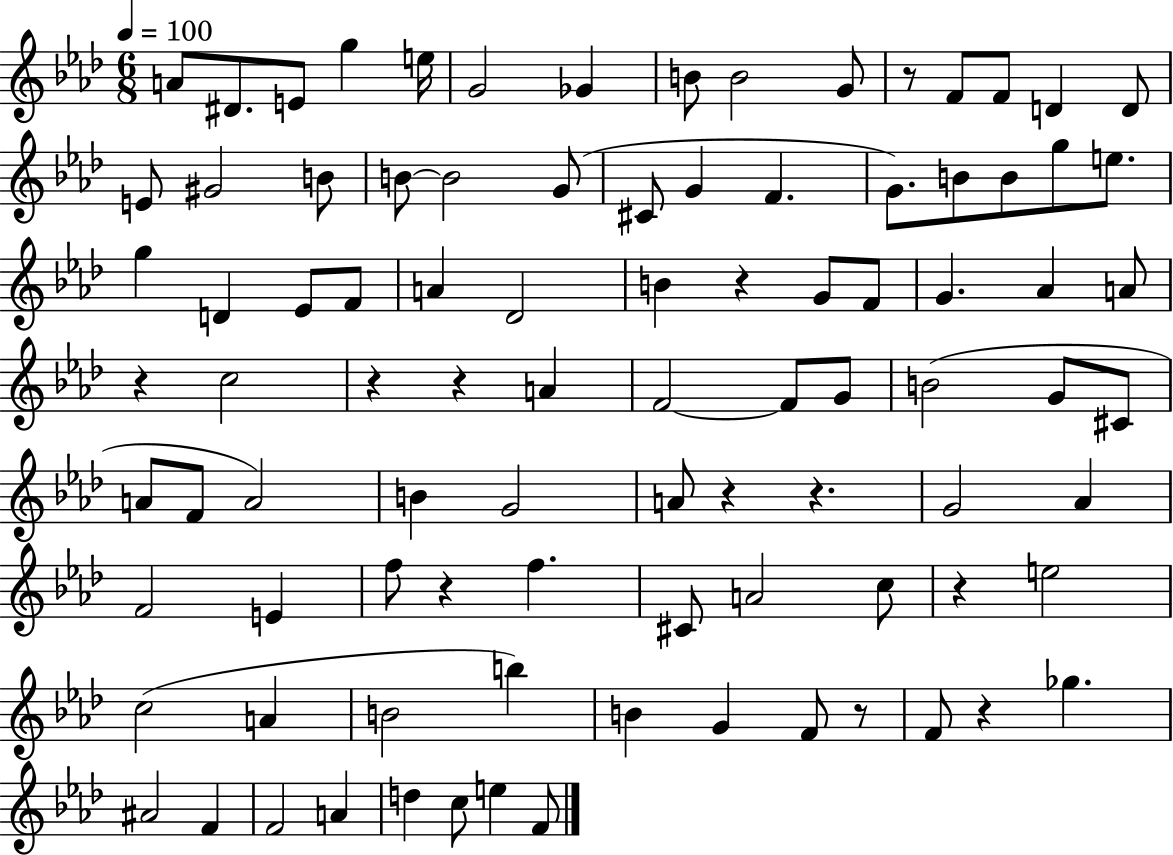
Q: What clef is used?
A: treble